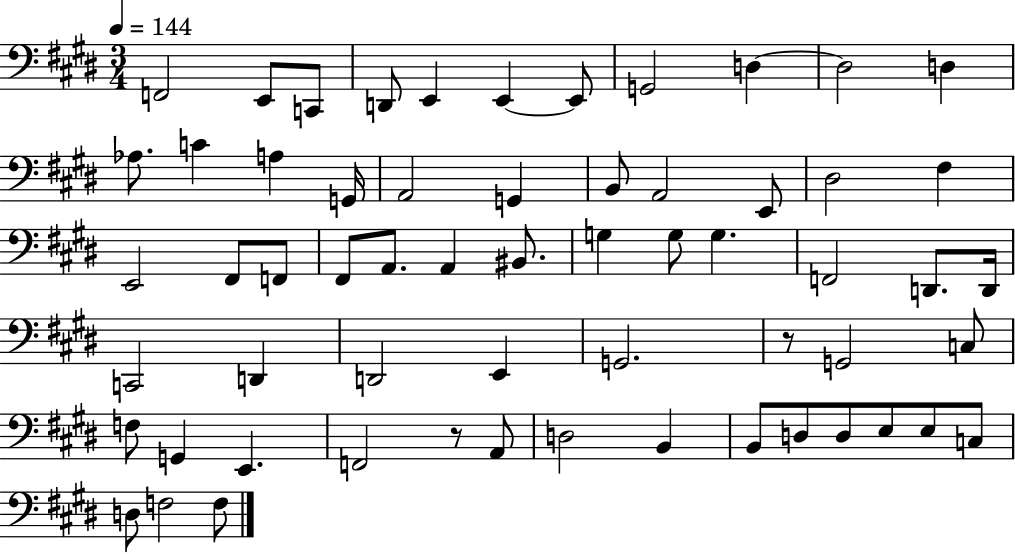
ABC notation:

X:1
T:
M:3/4
L:1/8
Q:1/4=144
K:E clef=bass
=F,,4 E,, =C,, | =D,, E,,2 E,,2- E,, | =G,,4 =D,2- | =D,4 =D,2 |
_A,3/2 =C2 =A,2 =G,,/2 | A,,4 =G,,2 | B,, A,,4 E,, | D,4 F,2 |
E,,4 F,, =F,, | F,, A,,3/2 A,,2 ^B,,3/2 | =G,2 =G, =G,3 | =F,,4 =D,,3/2 =D,,/2 |
=C,,4 =D,,2 | =D,,4 E,,2 | =G,,6 | z =G,,4 =C, |
=F, =G,,2 E,,3 | =F,,4 z A,, | =D,4 B,,2 | B,, =D, =D, E, E, =C, |
=D, =F,4 =F, |]